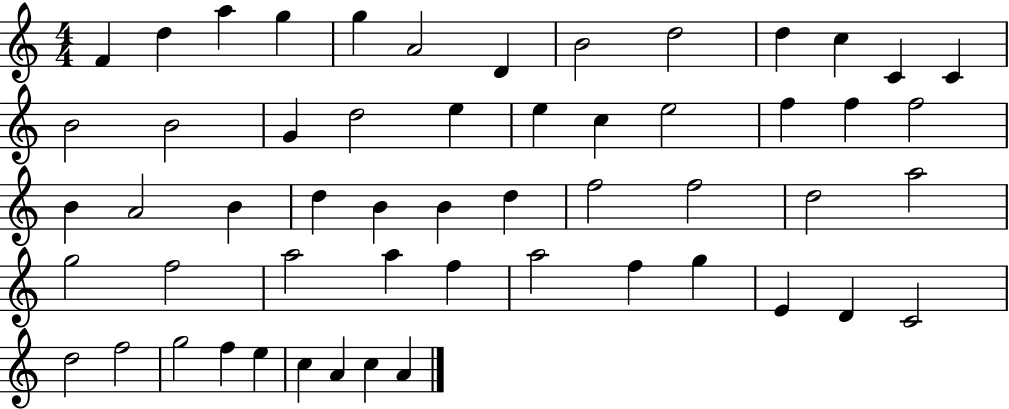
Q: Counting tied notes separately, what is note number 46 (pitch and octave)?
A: C4